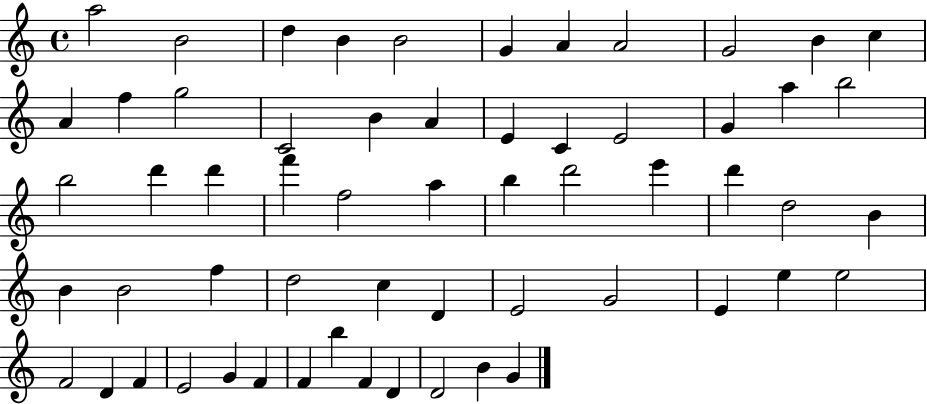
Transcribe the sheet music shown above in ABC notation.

X:1
T:
M:C
L:1/8
K:C
a4 B4 | d2 B2 B4 | G2 A2 A4 | G4 B2 c2 |
A2 f2 g4 | C4 B2 A2 | E2 C2 E4 | G2 a2 b4 |
b4 d'2 d'2 | f'2 f4 a2 | b2 d'4 e'2 | d'2 d4 B2 |
B2 B4 f2 | d4 c2 D2 | E4 G4 | E2 e2 e4 |
F4 D2 F2 | E4 G2 F2 | F2 b2 F2 D2 | D4 B2 G2 |]